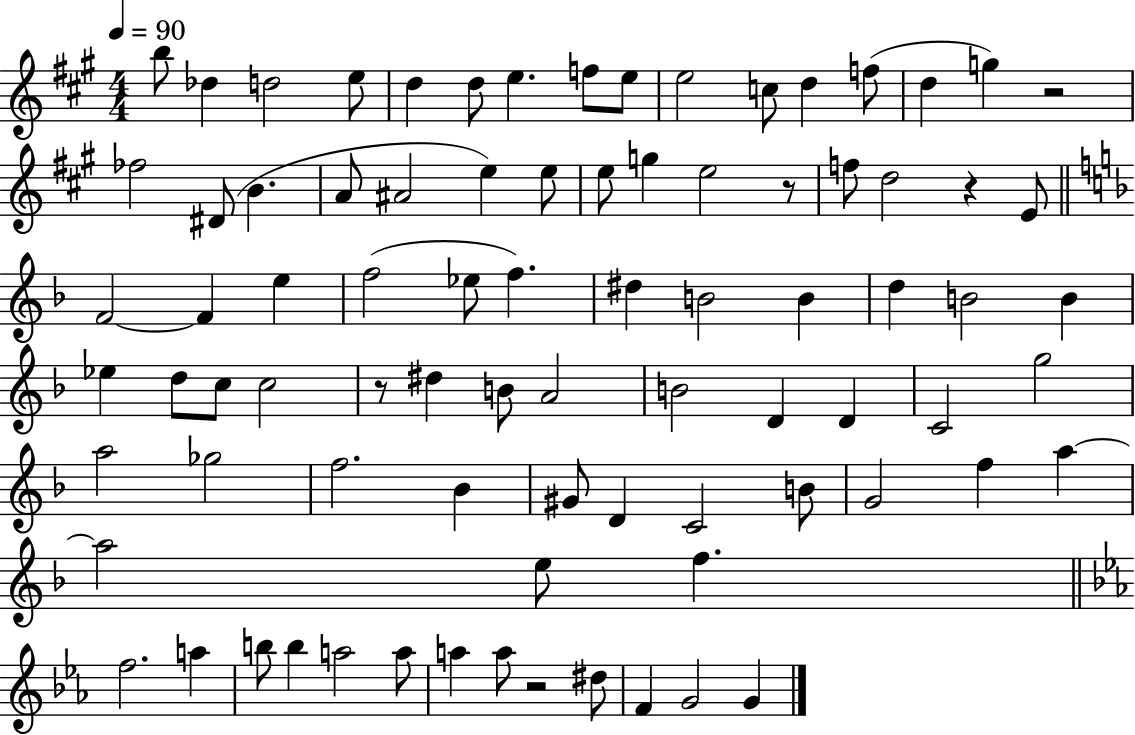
B5/e Db5/q D5/h E5/e D5/q D5/e E5/q. F5/e E5/e E5/h C5/e D5/q F5/e D5/q G5/q R/h Fb5/h D#4/e B4/q. A4/e A#4/h E5/q E5/e E5/e G5/q E5/h R/e F5/e D5/h R/q E4/e F4/h F4/q E5/q F5/h Eb5/e F5/q. D#5/q B4/h B4/q D5/q B4/h B4/q Eb5/q D5/e C5/e C5/h R/e D#5/q B4/e A4/h B4/h D4/q D4/q C4/h G5/h A5/h Gb5/h F5/h. Bb4/q G#4/e D4/q C4/h B4/e G4/h F5/q A5/q A5/h E5/e F5/q. F5/h. A5/q B5/e B5/q A5/h A5/e A5/q A5/e R/h D#5/e F4/q G4/h G4/q